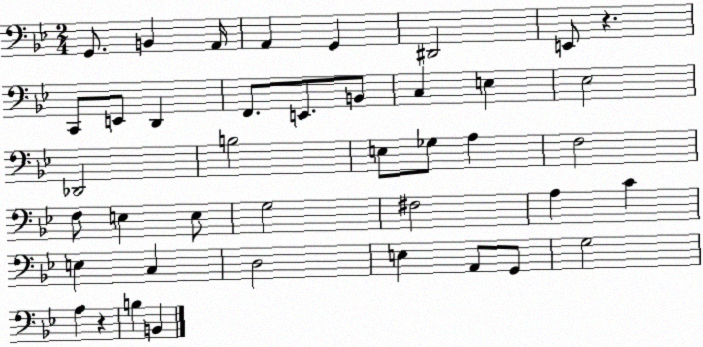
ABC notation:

X:1
T:
M:2/4
L:1/8
K:Bb clef=bass
G,,3/2 =B,,2 A,,/2 | A,,2 G,,2 | ^D,,4 | =E,, z3 |
C,, =E,, D,,2 | F,,3/2 =E,,3/2 =B,, | C,2 =E,2 | E,4 |
_D,,4 | =B,4 | =E, _G, A,2 | F,4 |
F, =E,2 =E, | G,4 | ^F,4 | A,2 C2 |
=E,2 C,2 | D,4 | =E,2 A,, G,, | G,4 |
A,2 z2 | =B,2 =B,,2 |]